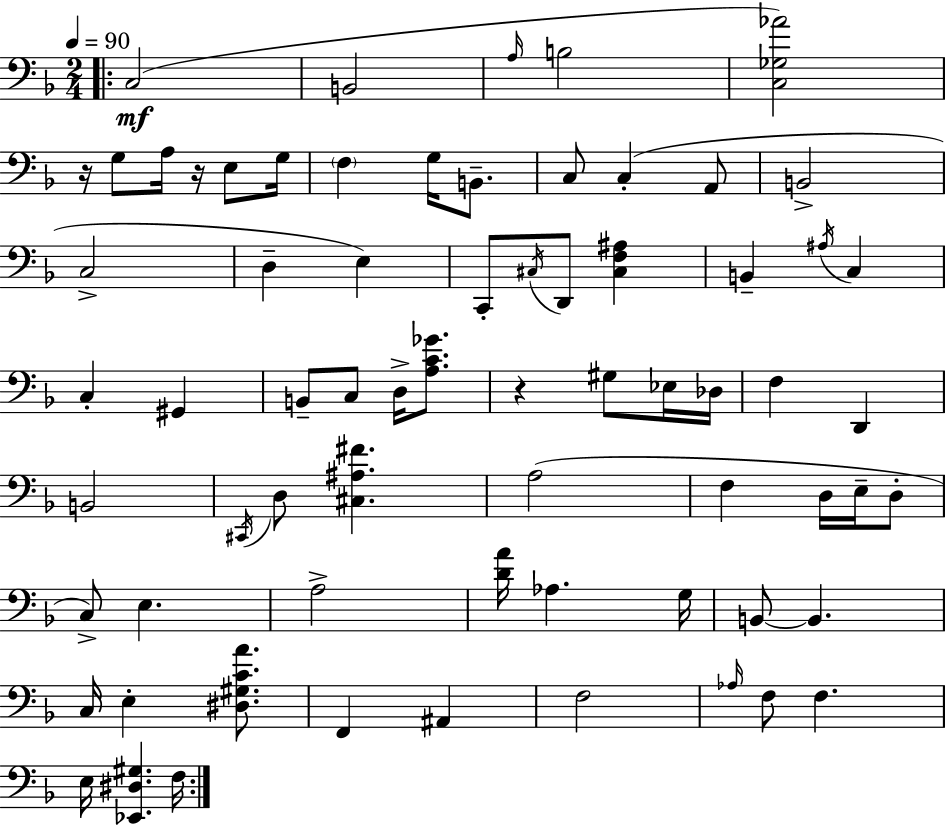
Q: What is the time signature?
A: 2/4